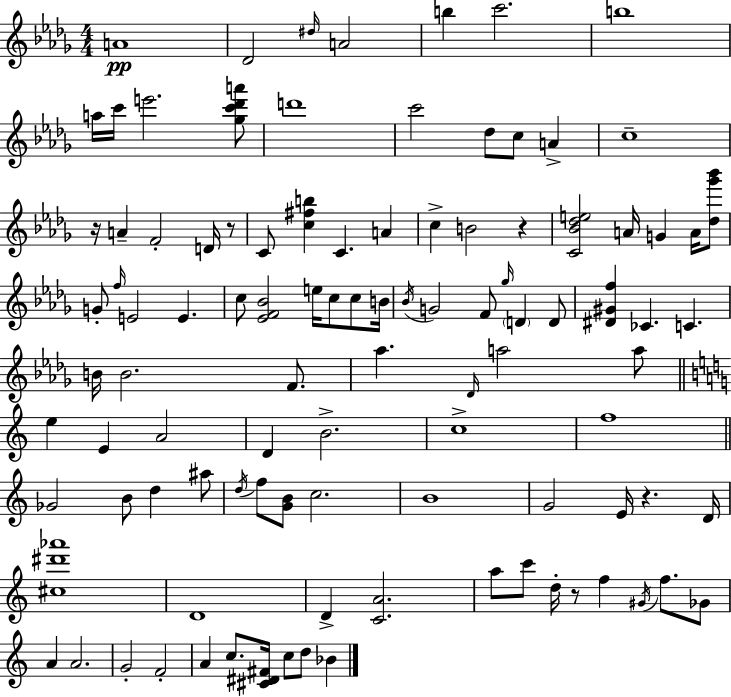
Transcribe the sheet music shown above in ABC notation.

X:1
T:
M:4/4
L:1/8
K:Bbm
!pp!=A8 | D4 {^d/2} =A4 | =b2 c'6 | =b8 |
=a/2 c'/2 =e'6 [gc'd'=a'] | =d'8 | c'4 d c !accent!=A2 | !tenuto!c8 |
z/2 !tenuto!=A2 .F4 =D/2 z | C [c^f=b]2 C3 =A2 | !accent!c2 =B4 z2 | [CBd=e]4 =A/2 =G2 =A/2 [d_g'b'] |
.=G {f/2} =E4 =E3 | c [EFB]4 =e/2 c c =B/2 | {/B/2} =G4 F {_g/2} =D2 =D | [^D^Gf]2 _C3 =C3 |
=B/2 =B6 F3/2 | a3 {D/2} =a4 =a ||
K:Am
e2 E2 A4 | D2 !accent!B6 | !accent!c8 | f8 ||
K:Am
_G4 B d2 ^a | {/d/2} f [GB] c6 | B8 | G4 E/2 z3 D/2 |
[^c^d'_a']8 | D8 | !accent!D2 [CA]6 | a c' .d/2 z f2 {/^G/2} f3/2 _G |
A2 A6 | .G4 .F4 | A2 c3/2 [^C^D^F]/2 =c =d _B2 |]